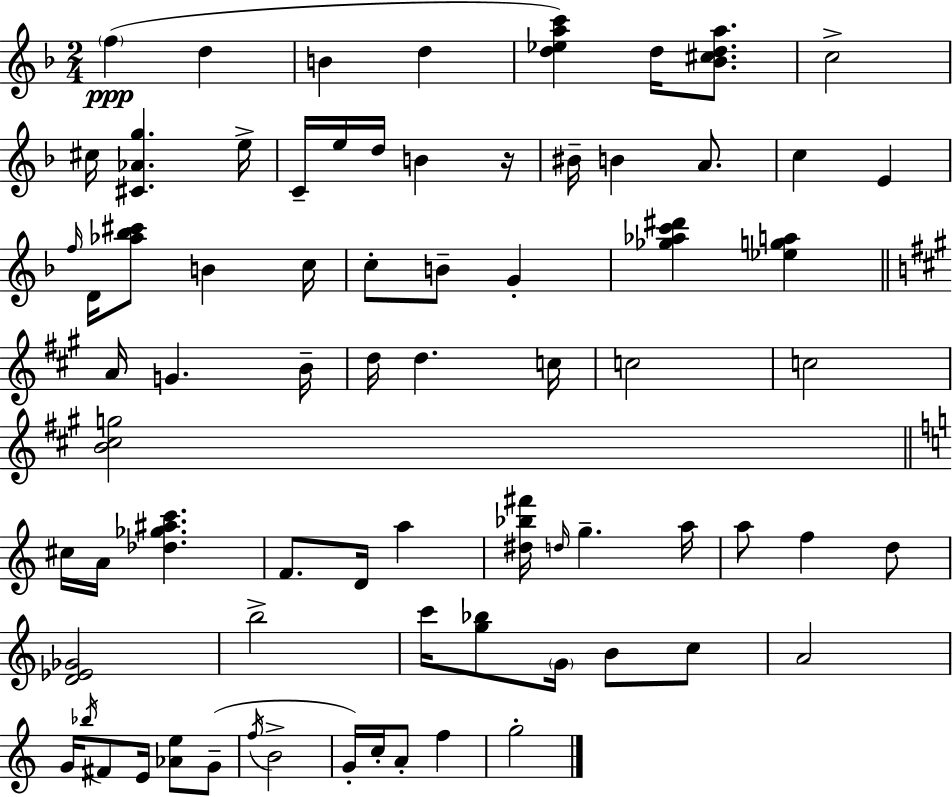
{
  \clef treble
  \numericTimeSignature
  \time 2/4
  \key d \minor
  \parenthesize f''4(\ppp d''4 | b'4 d''4 | <d'' ees'' a'' c'''>4) d''16 <bes' cis'' d'' a''>8. | c''2-> | \break cis''16 <cis' aes' g''>4. e''16-> | c'16-- e''16 d''16 b'4 r16 | bis'16-- b'4 a'8. | c''4 e'4 | \break \grace { f''16 } d'16 <aes'' bes'' cis'''>8 b'4 c''16 | c''8-. b'8-- g'4-. | <ges'' aes'' c''' dis'''>4 <ees'' g'' a''>4 | \bar "||" \break \key a \major a'16 g'4. b'16-- | d''16 d''4. c''16 | c''2 | c''2 | \break <b' cis'' g''>2 | \bar "||" \break \key c \major cis''16 a'16 <des'' ges'' ais'' c'''>4. | f'8. d'16 a''4 | <dis'' bes'' fis'''>16 \grace { d''16 } g''4.-- a''16 | a''8 f''4 d''8 | \break <d' ees' ges'>2 | b''2-> | c'''16 <g'' bes''>8 \parenthesize g'16 b'8 c''8 | a'2 | \break g'16 \acciaccatura { bes''16 } fis'8 e'16 <aes' e''>8 g'8--( | \acciaccatura { f''16 } b'2-> | g'16-.) c''16-. a'8-. f''4 | g''2-. | \break \bar "|."
}